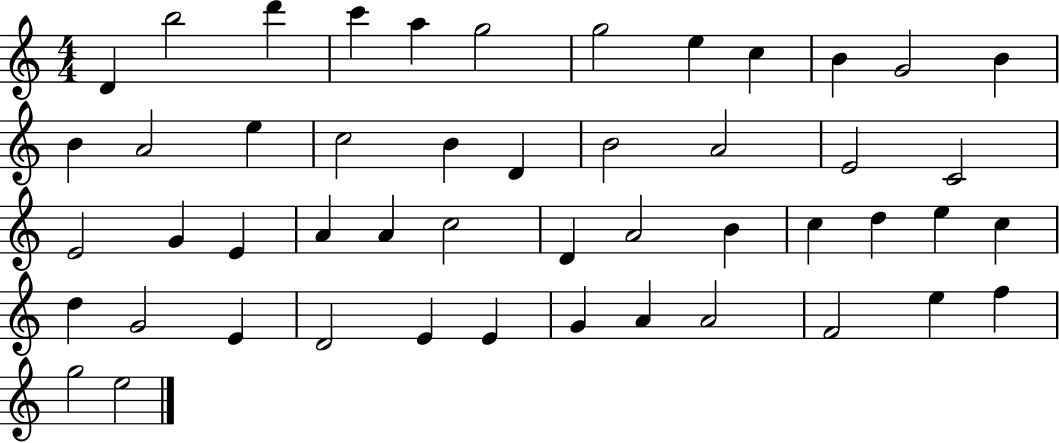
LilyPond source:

{
  \clef treble
  \numericTimeSignature
  \time 4/4
  \key c \major
  d'4 b''2 d'''4 | c'''4 a''4 g''2 | g''2 e''4 c''4 | b'4 g'2 b'4 | \break b'4 a'2 e''4 | c''2 b'4 d'4 | b'2 a'2 | e'2 c'2 | \break e'2 g'4 e'4 | a'4 a'4 c''2 | d'4 a'2 b'4 | c''4 d''4 e''4 c''4 | \break d''4 g'2 e'4 | d'2 e'4 e'4 | g'4 a'4 a'2 | f'2 e''4 f''4 | \break g''2 e''2 | \bar "|."
}